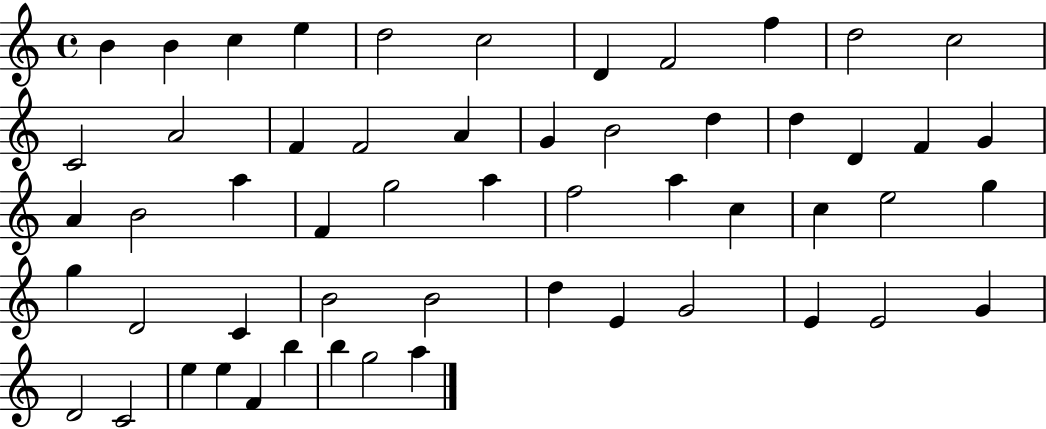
{
  \clef treble
  \time 4/4
  \defaultTimeSignature
  \key c \major
  b'4 b'4 c''4 e''4 | d''2 c''2 | d'4 f'2 f''4 | d''2 c''2 | \break c'2 a'2 | f'4 f'2 a'4 | g'4 b'2 d''4 | d''4 d'4 f'4 g'4 | \break a'4 b'2 a''4 | f'4 g''2 a''4 | f''2 a''4 c''4 | c''4 e''2 g''4 | \break g''4 d'2 c'4 | b'2 b'2 | d''4 e'4 g'2 | e'4 e'2 g'4 | \break d'2 c'2 | e''4 e''4 f'4 b''4 | b''4 g''2 a''4 | \bar "|."
}